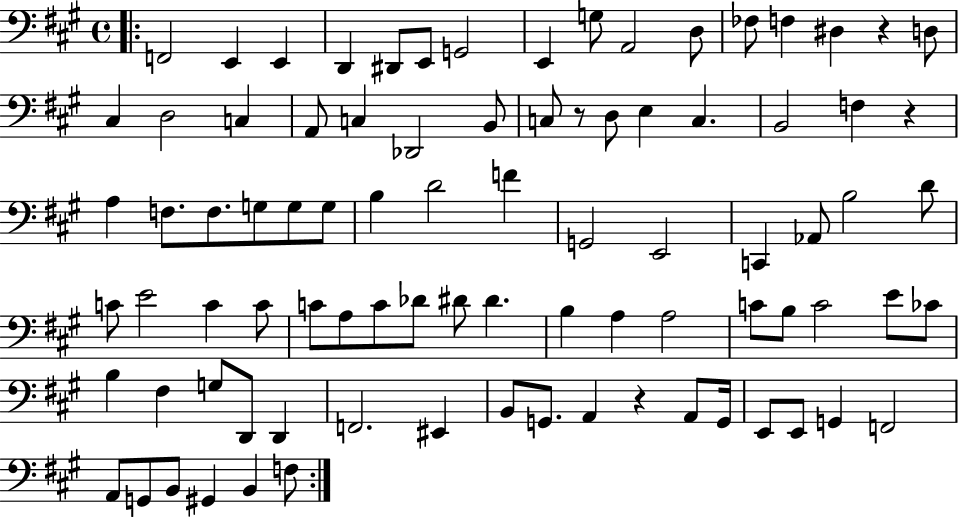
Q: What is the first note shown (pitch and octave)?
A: F2